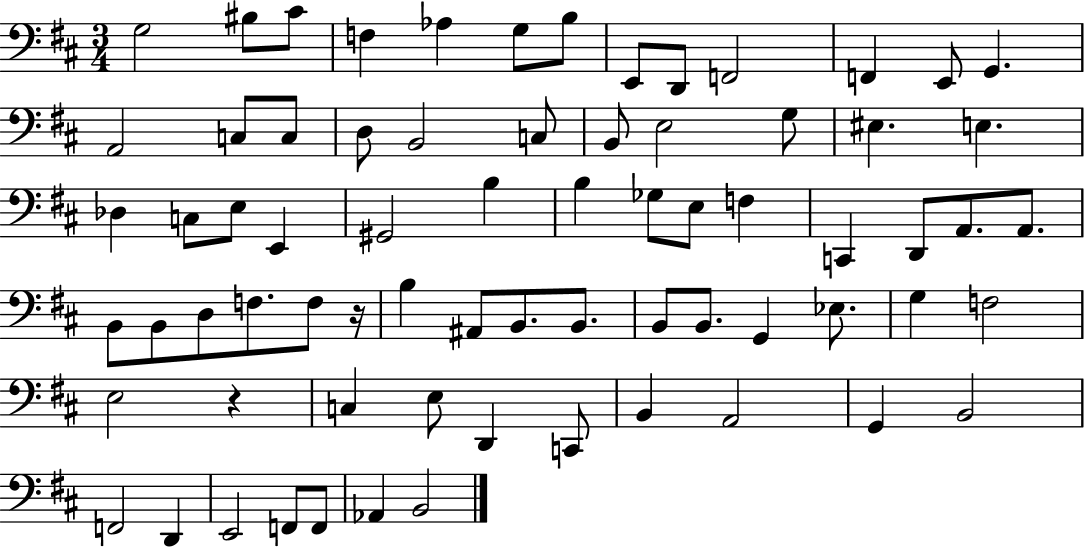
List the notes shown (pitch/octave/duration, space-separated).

G3/h B#3/e C#4/e F3/q Ab3/q G3/e B3/e E2/e D2/e F2/h F2/q E2/e G2/q. A2/h C3/e C3/e D3/e B2/h C3/e B2/e E3/h G3/e E#3/q. E3/q. Db3/q C3/e E3/e E2/q G#2/h B3/q B3/q Gb3/e E3/e F3/q C2/q D2/e A2/e. A2/e. B2/e B2/e D3/e F3/e. F3/e R/s B3/q A#2/e B2/e. B2/e. B2/e B2/e. G2/q Eb3/e. G3/q F3/h E3/h R/q C3/q E3/e D2/q C2/e B2/q A2/h G2/q B2/h F2/h D2/q E2/h F2/e F2/e Ab2/q B2/h